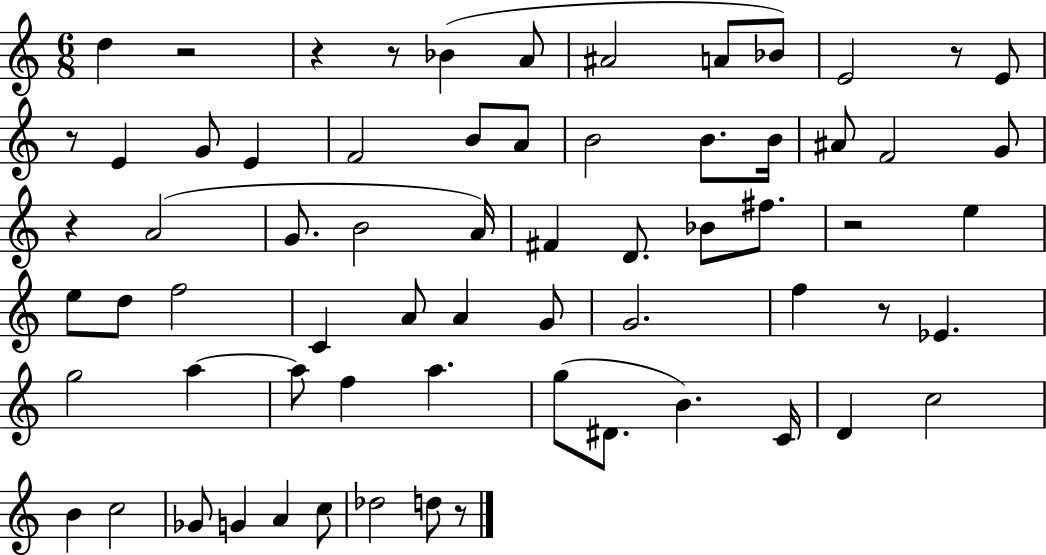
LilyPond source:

{
  \clef treble
  \numericTimeSignature
  \time 6/8
  \key c \major
  d''4 r2 | r4 r8 bes'4( a'8 | ais'2 a'8 bes'8) | e'2 r8 e'8 | \break r8 e'4 g'8 e'4 | f'2 b'8 a'8 | b'2 b'8. b'16 | ais'8 f'2 g'8 | \break r4 a'2( | g'8. b'2 a'16) | fis'4 d'8. bes'8 fis''8. | r2 e''4 | \break e''8 d''8 f''2 | c'4 a'8 a'4 g'8 | g'2. | f''4 r8 ees'4. | \break g''2 a''4~ | a''8 f''4 a''4. | g''8( dis'8. b'4.) c'16 | d'4 c''2 | \break b'4 c''2 | ges'8 g'4 a'4 c''8 | des''2 d''8 r8 | \bar "|."
}